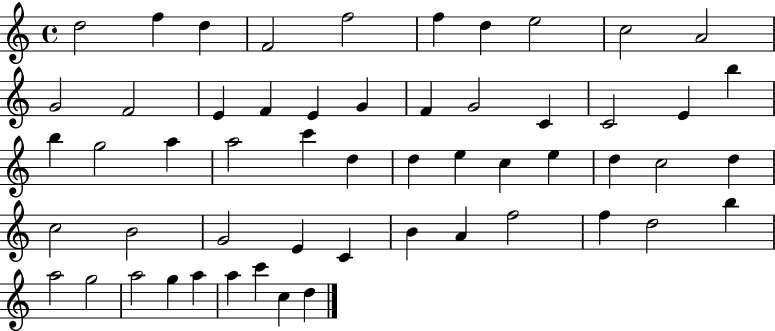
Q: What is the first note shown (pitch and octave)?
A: D5